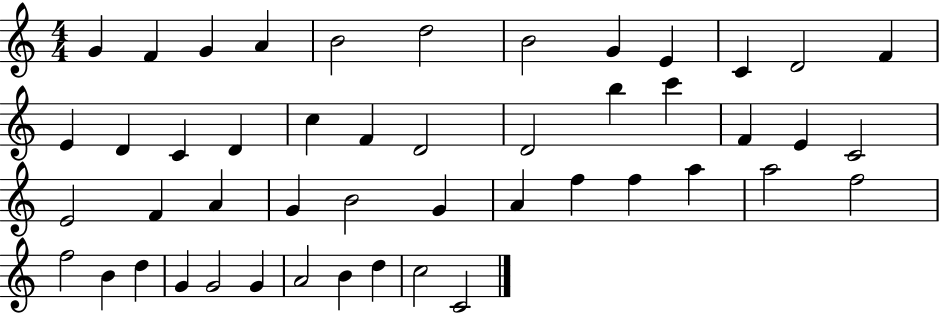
{
  \clef treble
  \numericTimeSignature
  \time 4/4
  \key c \major
  g'4 f'4 g'4 a'4 | b'2 d''2 | b'2 g'4 e'4 | c'4 d'2 f'4 | \break e'4 d'4 c'4 d'4 | c''4 f'4 d'2 | d'2 b''4 c'''4 | f'4 e'4 c'2 | \break e'2 f'4 a'4 | g'4 b'2 g'4 | a'4 f''4 f''4 a''4 | a''2 f''2 | \break f''2 b'4 d''4 | g'4 g'2 g'4 | a'2 b'4 d''4 | c''2 c'2 | \break \bar "|."
}